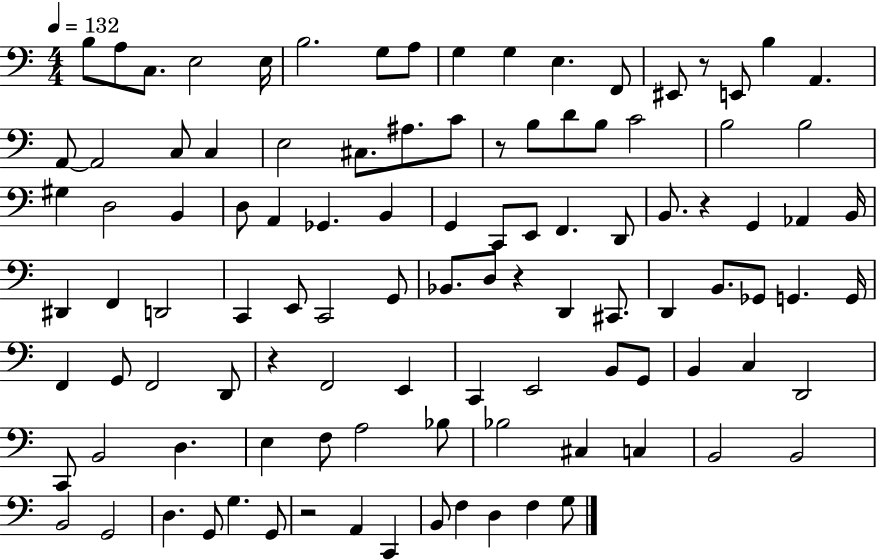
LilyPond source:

{
  \clef bass
  \numericTimeSignature
  \time 4/4
  \key c \major
  \tempo 4 = 132
  b8 a8 c8. e2 e16 | b2. g8 a8 | g4 g4 e4. f,8 | eis,8 r8 e,8 b4 a,4. | \break a,8~ a,2 c8 c4 | e2 cis8. ais8. c'8 | r8 b8 d'8 b8 c'2 | b2 b2 | \break gis4 d2 b,4 | d8 a,4 ges,4. b,4 | g,4 c,8 e,8 f,4. d,8 | b,8. r4 g,4 aes,4 b,16 | \break dis,4 f,4 d,2 | c,4 e,8 c,2 g,8 | bes,8. d8 r4 d,4 cis,8. | d,4 b,8. ges,8 g,4. g,16 | \break f,4 g,8 f,2 d,8 | r4 f,2 e,4 | c,4 e,2 b,8 g,8 | b,4 c4 d,2 | \break c,8 b,2 d4. | e4 f8 a2 bes8 | bes2 cis4 c4 | b,2 b,2 | \break b,2 g,2 | d4. g,8 g4. g,8 | r2 a,4 c,4 | b,8 f4 d4 f4 g8 | \break \bar "|."
}